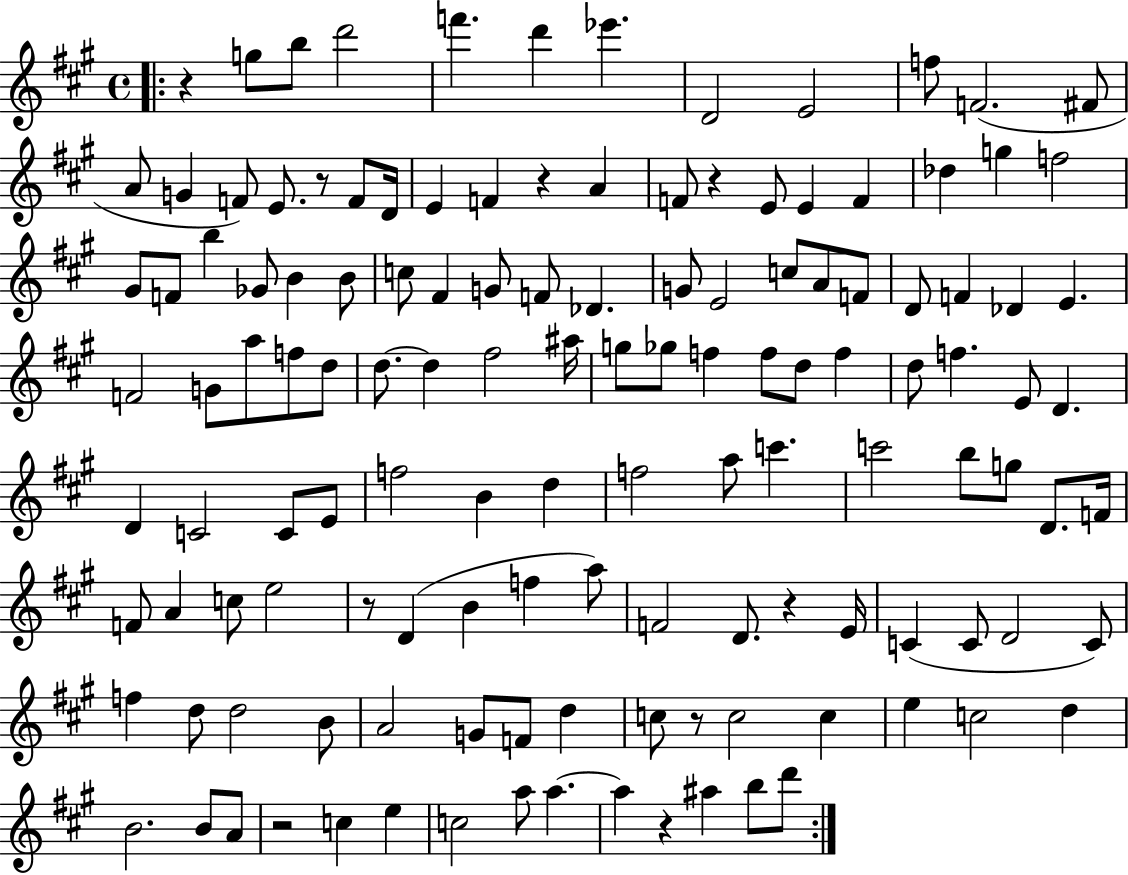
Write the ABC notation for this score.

X:1
T:
M:C
L:1/8
K:A
|: z2 =g b d'4 | =f'3 d'2 _e'3 | D4 E4 | =f (=F6 ^F |
A =G2 =F) E3/2 z =F D/2 | E2 =F2 z2 A2 | =F z2 E E2 =F2 | _d2 =g2 =f4 |
G =F b2 _G B2 B | =c F2 =G =F _D3 | =G E4 =c A =F | D =F2 _D2 E3 |
=F4 =G a =f d | d3/2- d2 f4 ^a/2 | =g _g =f2 =f d =f2 | d =f3 E D3 |
D2 =C4 =C E | =f4 B2 d2 | =f4 a =c'3 | =c'4 b =g D3/2 =F/2 |
=F A2 =c e4 | z (D2 B2 =f2 a) | =F4 D3/2 z2 E/2 | (=C2 =C D4 =C) |
=f2 d d4 B | A4 =G =F d2 | =c z =c4 =c2 | e2 =c4 d2 |
B6 B A | z4 =c2 e2 | =c4 a a3- | a2 z2 ^a2 b d' :|